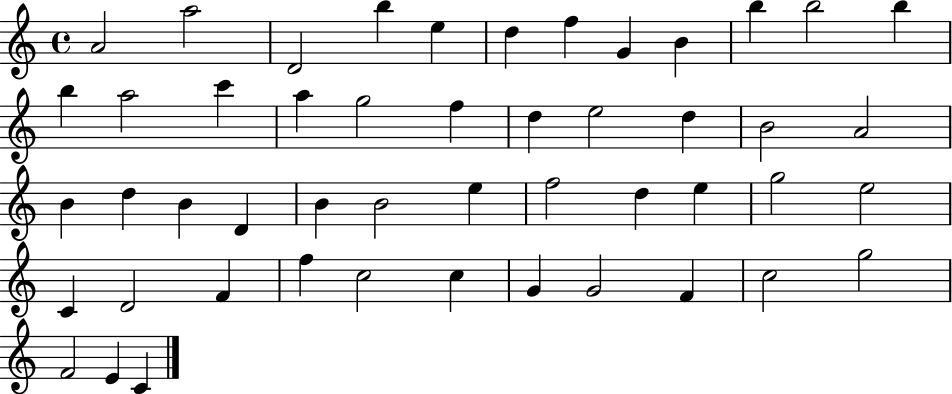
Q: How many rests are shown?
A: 0